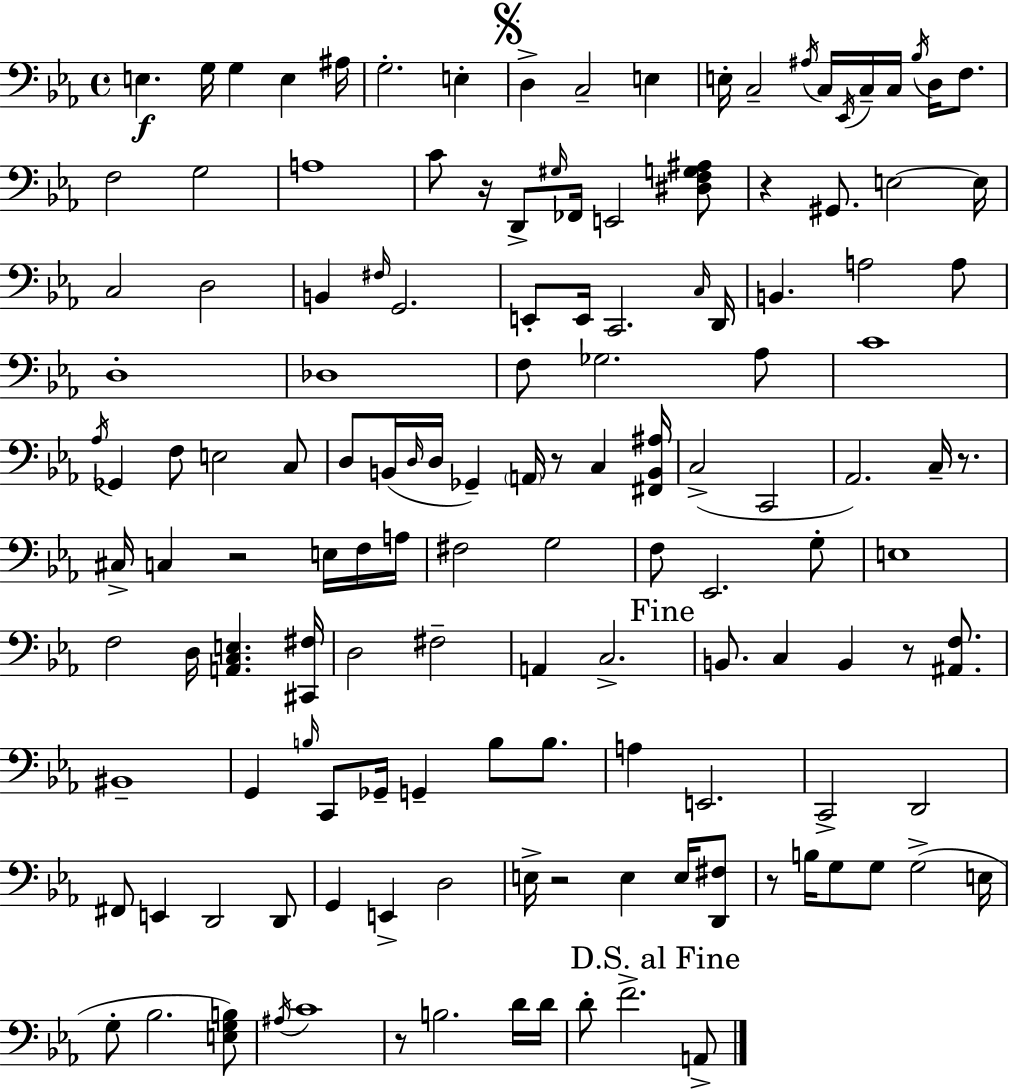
X:1
T:
M:C
L:1/8
K:Eb clef=bass
!f!=E,3 G,/2 G,2 =E,2 ^A,/2 | .G,6 .=E,2 !segno!| !accent!D,2 !tenuto!C,4 =E,2 | .=E,/2 !tenuto!C,4 {/^A,/2} C,/2 {/_E,,/2} !tenuto!C,/2 C,/2 {/B,/2} D,/2 F,3/2 |
F,4 G,4 | =A,8 | C z/2 !accent!D,, {^G,/2} _F,,/2 =E,,4 [^D,=F,=G,^A,] | z2 ^G,,3/2 =E,4- =E,/2 |
C,4 D,4 | =B,,2 {^F,/2} G,,6 | .=E,, =E,,/2 C,,6 {C,/2} D,,/2 | =B,,3 =A,4 =A, |
.D,8 | _D,8 | F, _G,6 A, | C8 |
{/A,/2} _G,,2 F, =E,4 C, | D, (=B,,/2 {D,/2} D,/2 !tenuto!_G,,2) =A,,/2 z C,2 [^F,,=B,,^A,]/2 | (!accent!C,4 C,,4 | A,,6) !tenuto!C,/2 z3/2 |
!accent!^C,/2 =C,2 z4 =E,/2 F,/2 =A,/2 | ^F,4 G,4 | F, E,,6 .G, | =E,8 |
F,4 D,/2 [=A,,C,=E,]3 [^C,,^F,]/2 | D,4 !tenuto!^F,4 | =A,,2 !accent!C,6 "^Fine"| =B,,3/2 C,2 =B,,2 z [^A,,F,]3/2 |
!tenuto!^B,,8 | G,,2 {=B,/2} C,, !tenuto!_G,,/2 !tenuto!=G,,2 =B, =B,3/2 | =A,2 =E,,6 | !accent!C,,4 D,,4 |
^F,, =E,,2 D,,4 D,, | G,,2 !accent!=E,,2 D,4 | !accent!=E,/2 z4 =E,2 =E,/2 [D,,^F,] | z =B,/2 G, G, (!accent!G,4 =E,/2 |
.G, B,6 [=E,G,=B,]) | {/^A,/2} C8 | z =B,6 D/2 D/2 | .D !accent!F6 !accent!=A,, "^D.S. al Fine"|]